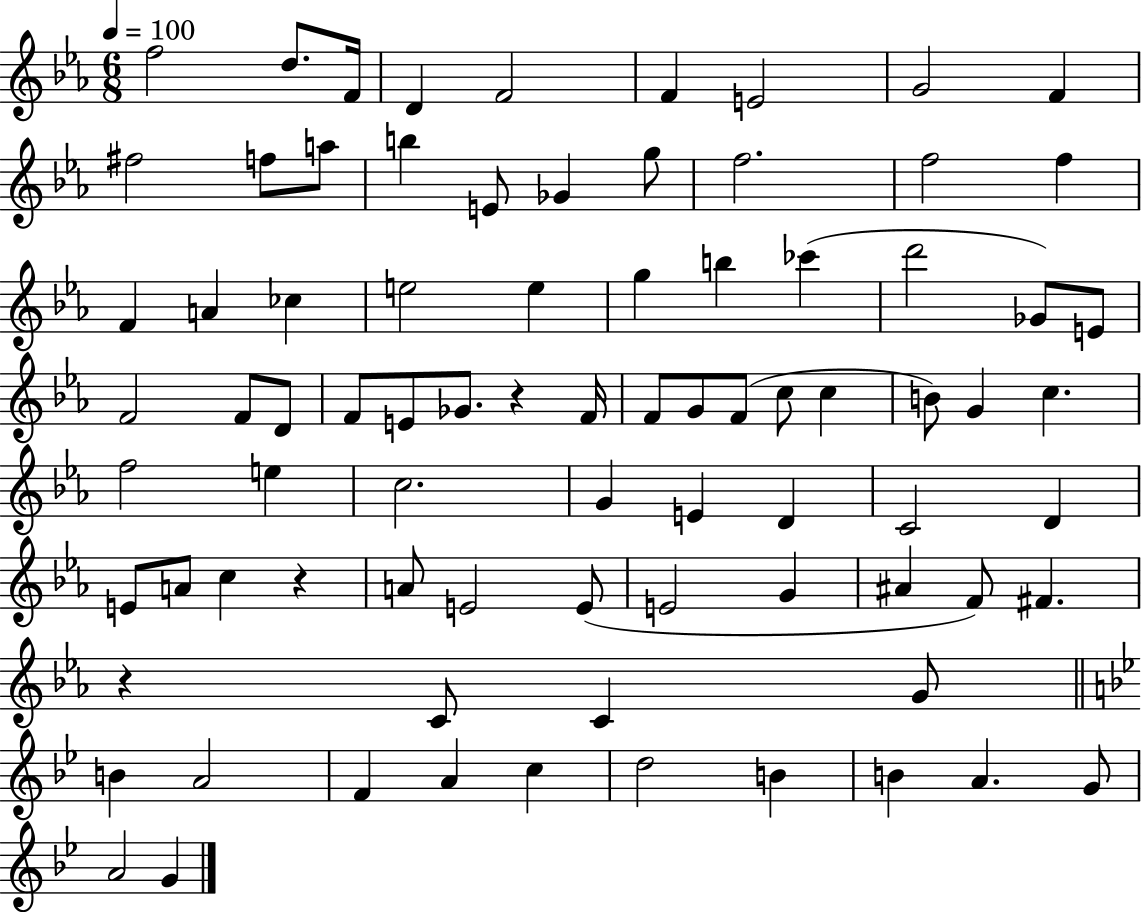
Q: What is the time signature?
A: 6/8